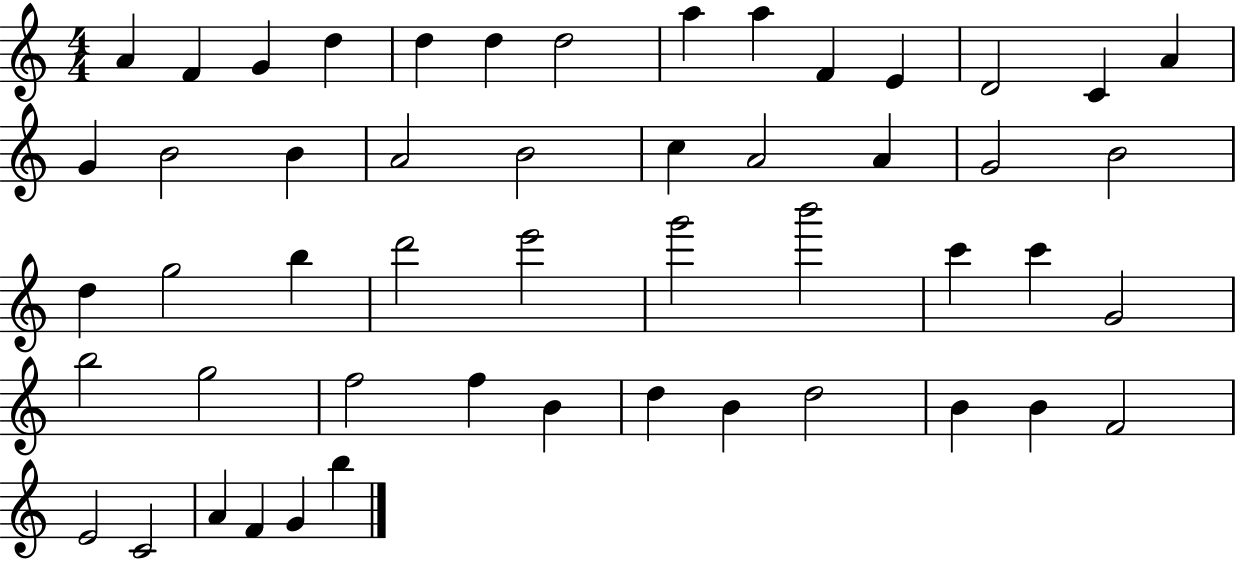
X:1
T:
M:4/4
L:1/8
K:C
A2 F2 G2 d2 | d2 d2 d4 | a2 a2 F2 E2 | D4 C2 A2 |
G2 B4 B2 | A4 B4 | c2 A4 A2 | G4 B4 |
d2 g4 b2 | d'4 e'4 | g'4 b'4 | c'2 c'2 G4 |
b4 g4 | f4 f2 B2 | d2 B2 d4 | B2 B2 F4 |
E4 C4 | A2 F2 G2 b2 |]